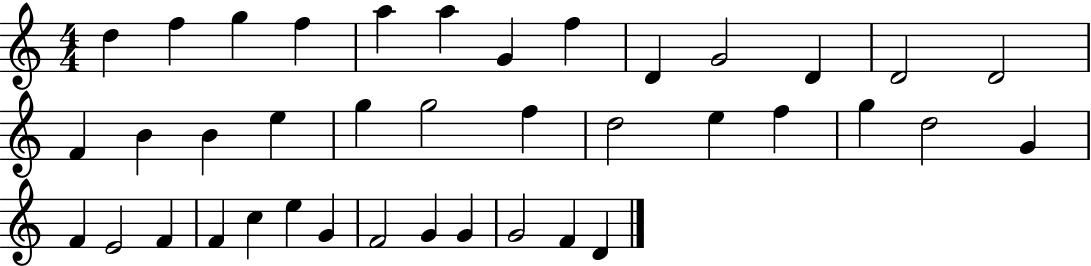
{
  \clef treble
  \numericTimeSignature
  \time 4/4
  \key c \major
  d''4 f''4 g''4 f''4 | a''4 a''4 g'4 f''4 | d'4 g'2 d'4 | d'2 d'2 | \break f'4 b'4 b'4 e''4 | g''4 g''2 f''4 | d''2 e''4 f''4 | g''4 d''2 g'4 | \break f'4 e'2 f'4 | f'4 c''4 e''4 g'4 | f'2 g'4 g'4 | g'2 f'4 d'4 | \break \bar "|."
}